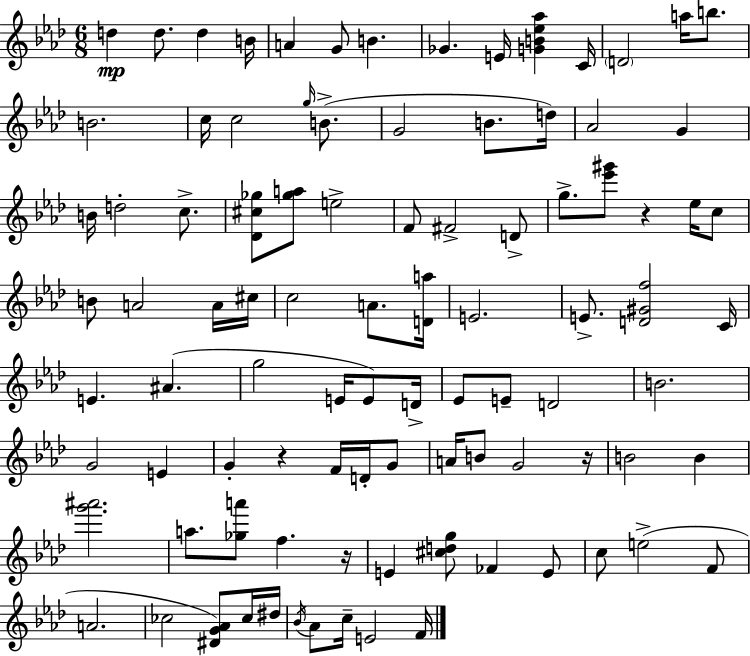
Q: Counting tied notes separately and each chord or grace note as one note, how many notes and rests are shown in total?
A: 94